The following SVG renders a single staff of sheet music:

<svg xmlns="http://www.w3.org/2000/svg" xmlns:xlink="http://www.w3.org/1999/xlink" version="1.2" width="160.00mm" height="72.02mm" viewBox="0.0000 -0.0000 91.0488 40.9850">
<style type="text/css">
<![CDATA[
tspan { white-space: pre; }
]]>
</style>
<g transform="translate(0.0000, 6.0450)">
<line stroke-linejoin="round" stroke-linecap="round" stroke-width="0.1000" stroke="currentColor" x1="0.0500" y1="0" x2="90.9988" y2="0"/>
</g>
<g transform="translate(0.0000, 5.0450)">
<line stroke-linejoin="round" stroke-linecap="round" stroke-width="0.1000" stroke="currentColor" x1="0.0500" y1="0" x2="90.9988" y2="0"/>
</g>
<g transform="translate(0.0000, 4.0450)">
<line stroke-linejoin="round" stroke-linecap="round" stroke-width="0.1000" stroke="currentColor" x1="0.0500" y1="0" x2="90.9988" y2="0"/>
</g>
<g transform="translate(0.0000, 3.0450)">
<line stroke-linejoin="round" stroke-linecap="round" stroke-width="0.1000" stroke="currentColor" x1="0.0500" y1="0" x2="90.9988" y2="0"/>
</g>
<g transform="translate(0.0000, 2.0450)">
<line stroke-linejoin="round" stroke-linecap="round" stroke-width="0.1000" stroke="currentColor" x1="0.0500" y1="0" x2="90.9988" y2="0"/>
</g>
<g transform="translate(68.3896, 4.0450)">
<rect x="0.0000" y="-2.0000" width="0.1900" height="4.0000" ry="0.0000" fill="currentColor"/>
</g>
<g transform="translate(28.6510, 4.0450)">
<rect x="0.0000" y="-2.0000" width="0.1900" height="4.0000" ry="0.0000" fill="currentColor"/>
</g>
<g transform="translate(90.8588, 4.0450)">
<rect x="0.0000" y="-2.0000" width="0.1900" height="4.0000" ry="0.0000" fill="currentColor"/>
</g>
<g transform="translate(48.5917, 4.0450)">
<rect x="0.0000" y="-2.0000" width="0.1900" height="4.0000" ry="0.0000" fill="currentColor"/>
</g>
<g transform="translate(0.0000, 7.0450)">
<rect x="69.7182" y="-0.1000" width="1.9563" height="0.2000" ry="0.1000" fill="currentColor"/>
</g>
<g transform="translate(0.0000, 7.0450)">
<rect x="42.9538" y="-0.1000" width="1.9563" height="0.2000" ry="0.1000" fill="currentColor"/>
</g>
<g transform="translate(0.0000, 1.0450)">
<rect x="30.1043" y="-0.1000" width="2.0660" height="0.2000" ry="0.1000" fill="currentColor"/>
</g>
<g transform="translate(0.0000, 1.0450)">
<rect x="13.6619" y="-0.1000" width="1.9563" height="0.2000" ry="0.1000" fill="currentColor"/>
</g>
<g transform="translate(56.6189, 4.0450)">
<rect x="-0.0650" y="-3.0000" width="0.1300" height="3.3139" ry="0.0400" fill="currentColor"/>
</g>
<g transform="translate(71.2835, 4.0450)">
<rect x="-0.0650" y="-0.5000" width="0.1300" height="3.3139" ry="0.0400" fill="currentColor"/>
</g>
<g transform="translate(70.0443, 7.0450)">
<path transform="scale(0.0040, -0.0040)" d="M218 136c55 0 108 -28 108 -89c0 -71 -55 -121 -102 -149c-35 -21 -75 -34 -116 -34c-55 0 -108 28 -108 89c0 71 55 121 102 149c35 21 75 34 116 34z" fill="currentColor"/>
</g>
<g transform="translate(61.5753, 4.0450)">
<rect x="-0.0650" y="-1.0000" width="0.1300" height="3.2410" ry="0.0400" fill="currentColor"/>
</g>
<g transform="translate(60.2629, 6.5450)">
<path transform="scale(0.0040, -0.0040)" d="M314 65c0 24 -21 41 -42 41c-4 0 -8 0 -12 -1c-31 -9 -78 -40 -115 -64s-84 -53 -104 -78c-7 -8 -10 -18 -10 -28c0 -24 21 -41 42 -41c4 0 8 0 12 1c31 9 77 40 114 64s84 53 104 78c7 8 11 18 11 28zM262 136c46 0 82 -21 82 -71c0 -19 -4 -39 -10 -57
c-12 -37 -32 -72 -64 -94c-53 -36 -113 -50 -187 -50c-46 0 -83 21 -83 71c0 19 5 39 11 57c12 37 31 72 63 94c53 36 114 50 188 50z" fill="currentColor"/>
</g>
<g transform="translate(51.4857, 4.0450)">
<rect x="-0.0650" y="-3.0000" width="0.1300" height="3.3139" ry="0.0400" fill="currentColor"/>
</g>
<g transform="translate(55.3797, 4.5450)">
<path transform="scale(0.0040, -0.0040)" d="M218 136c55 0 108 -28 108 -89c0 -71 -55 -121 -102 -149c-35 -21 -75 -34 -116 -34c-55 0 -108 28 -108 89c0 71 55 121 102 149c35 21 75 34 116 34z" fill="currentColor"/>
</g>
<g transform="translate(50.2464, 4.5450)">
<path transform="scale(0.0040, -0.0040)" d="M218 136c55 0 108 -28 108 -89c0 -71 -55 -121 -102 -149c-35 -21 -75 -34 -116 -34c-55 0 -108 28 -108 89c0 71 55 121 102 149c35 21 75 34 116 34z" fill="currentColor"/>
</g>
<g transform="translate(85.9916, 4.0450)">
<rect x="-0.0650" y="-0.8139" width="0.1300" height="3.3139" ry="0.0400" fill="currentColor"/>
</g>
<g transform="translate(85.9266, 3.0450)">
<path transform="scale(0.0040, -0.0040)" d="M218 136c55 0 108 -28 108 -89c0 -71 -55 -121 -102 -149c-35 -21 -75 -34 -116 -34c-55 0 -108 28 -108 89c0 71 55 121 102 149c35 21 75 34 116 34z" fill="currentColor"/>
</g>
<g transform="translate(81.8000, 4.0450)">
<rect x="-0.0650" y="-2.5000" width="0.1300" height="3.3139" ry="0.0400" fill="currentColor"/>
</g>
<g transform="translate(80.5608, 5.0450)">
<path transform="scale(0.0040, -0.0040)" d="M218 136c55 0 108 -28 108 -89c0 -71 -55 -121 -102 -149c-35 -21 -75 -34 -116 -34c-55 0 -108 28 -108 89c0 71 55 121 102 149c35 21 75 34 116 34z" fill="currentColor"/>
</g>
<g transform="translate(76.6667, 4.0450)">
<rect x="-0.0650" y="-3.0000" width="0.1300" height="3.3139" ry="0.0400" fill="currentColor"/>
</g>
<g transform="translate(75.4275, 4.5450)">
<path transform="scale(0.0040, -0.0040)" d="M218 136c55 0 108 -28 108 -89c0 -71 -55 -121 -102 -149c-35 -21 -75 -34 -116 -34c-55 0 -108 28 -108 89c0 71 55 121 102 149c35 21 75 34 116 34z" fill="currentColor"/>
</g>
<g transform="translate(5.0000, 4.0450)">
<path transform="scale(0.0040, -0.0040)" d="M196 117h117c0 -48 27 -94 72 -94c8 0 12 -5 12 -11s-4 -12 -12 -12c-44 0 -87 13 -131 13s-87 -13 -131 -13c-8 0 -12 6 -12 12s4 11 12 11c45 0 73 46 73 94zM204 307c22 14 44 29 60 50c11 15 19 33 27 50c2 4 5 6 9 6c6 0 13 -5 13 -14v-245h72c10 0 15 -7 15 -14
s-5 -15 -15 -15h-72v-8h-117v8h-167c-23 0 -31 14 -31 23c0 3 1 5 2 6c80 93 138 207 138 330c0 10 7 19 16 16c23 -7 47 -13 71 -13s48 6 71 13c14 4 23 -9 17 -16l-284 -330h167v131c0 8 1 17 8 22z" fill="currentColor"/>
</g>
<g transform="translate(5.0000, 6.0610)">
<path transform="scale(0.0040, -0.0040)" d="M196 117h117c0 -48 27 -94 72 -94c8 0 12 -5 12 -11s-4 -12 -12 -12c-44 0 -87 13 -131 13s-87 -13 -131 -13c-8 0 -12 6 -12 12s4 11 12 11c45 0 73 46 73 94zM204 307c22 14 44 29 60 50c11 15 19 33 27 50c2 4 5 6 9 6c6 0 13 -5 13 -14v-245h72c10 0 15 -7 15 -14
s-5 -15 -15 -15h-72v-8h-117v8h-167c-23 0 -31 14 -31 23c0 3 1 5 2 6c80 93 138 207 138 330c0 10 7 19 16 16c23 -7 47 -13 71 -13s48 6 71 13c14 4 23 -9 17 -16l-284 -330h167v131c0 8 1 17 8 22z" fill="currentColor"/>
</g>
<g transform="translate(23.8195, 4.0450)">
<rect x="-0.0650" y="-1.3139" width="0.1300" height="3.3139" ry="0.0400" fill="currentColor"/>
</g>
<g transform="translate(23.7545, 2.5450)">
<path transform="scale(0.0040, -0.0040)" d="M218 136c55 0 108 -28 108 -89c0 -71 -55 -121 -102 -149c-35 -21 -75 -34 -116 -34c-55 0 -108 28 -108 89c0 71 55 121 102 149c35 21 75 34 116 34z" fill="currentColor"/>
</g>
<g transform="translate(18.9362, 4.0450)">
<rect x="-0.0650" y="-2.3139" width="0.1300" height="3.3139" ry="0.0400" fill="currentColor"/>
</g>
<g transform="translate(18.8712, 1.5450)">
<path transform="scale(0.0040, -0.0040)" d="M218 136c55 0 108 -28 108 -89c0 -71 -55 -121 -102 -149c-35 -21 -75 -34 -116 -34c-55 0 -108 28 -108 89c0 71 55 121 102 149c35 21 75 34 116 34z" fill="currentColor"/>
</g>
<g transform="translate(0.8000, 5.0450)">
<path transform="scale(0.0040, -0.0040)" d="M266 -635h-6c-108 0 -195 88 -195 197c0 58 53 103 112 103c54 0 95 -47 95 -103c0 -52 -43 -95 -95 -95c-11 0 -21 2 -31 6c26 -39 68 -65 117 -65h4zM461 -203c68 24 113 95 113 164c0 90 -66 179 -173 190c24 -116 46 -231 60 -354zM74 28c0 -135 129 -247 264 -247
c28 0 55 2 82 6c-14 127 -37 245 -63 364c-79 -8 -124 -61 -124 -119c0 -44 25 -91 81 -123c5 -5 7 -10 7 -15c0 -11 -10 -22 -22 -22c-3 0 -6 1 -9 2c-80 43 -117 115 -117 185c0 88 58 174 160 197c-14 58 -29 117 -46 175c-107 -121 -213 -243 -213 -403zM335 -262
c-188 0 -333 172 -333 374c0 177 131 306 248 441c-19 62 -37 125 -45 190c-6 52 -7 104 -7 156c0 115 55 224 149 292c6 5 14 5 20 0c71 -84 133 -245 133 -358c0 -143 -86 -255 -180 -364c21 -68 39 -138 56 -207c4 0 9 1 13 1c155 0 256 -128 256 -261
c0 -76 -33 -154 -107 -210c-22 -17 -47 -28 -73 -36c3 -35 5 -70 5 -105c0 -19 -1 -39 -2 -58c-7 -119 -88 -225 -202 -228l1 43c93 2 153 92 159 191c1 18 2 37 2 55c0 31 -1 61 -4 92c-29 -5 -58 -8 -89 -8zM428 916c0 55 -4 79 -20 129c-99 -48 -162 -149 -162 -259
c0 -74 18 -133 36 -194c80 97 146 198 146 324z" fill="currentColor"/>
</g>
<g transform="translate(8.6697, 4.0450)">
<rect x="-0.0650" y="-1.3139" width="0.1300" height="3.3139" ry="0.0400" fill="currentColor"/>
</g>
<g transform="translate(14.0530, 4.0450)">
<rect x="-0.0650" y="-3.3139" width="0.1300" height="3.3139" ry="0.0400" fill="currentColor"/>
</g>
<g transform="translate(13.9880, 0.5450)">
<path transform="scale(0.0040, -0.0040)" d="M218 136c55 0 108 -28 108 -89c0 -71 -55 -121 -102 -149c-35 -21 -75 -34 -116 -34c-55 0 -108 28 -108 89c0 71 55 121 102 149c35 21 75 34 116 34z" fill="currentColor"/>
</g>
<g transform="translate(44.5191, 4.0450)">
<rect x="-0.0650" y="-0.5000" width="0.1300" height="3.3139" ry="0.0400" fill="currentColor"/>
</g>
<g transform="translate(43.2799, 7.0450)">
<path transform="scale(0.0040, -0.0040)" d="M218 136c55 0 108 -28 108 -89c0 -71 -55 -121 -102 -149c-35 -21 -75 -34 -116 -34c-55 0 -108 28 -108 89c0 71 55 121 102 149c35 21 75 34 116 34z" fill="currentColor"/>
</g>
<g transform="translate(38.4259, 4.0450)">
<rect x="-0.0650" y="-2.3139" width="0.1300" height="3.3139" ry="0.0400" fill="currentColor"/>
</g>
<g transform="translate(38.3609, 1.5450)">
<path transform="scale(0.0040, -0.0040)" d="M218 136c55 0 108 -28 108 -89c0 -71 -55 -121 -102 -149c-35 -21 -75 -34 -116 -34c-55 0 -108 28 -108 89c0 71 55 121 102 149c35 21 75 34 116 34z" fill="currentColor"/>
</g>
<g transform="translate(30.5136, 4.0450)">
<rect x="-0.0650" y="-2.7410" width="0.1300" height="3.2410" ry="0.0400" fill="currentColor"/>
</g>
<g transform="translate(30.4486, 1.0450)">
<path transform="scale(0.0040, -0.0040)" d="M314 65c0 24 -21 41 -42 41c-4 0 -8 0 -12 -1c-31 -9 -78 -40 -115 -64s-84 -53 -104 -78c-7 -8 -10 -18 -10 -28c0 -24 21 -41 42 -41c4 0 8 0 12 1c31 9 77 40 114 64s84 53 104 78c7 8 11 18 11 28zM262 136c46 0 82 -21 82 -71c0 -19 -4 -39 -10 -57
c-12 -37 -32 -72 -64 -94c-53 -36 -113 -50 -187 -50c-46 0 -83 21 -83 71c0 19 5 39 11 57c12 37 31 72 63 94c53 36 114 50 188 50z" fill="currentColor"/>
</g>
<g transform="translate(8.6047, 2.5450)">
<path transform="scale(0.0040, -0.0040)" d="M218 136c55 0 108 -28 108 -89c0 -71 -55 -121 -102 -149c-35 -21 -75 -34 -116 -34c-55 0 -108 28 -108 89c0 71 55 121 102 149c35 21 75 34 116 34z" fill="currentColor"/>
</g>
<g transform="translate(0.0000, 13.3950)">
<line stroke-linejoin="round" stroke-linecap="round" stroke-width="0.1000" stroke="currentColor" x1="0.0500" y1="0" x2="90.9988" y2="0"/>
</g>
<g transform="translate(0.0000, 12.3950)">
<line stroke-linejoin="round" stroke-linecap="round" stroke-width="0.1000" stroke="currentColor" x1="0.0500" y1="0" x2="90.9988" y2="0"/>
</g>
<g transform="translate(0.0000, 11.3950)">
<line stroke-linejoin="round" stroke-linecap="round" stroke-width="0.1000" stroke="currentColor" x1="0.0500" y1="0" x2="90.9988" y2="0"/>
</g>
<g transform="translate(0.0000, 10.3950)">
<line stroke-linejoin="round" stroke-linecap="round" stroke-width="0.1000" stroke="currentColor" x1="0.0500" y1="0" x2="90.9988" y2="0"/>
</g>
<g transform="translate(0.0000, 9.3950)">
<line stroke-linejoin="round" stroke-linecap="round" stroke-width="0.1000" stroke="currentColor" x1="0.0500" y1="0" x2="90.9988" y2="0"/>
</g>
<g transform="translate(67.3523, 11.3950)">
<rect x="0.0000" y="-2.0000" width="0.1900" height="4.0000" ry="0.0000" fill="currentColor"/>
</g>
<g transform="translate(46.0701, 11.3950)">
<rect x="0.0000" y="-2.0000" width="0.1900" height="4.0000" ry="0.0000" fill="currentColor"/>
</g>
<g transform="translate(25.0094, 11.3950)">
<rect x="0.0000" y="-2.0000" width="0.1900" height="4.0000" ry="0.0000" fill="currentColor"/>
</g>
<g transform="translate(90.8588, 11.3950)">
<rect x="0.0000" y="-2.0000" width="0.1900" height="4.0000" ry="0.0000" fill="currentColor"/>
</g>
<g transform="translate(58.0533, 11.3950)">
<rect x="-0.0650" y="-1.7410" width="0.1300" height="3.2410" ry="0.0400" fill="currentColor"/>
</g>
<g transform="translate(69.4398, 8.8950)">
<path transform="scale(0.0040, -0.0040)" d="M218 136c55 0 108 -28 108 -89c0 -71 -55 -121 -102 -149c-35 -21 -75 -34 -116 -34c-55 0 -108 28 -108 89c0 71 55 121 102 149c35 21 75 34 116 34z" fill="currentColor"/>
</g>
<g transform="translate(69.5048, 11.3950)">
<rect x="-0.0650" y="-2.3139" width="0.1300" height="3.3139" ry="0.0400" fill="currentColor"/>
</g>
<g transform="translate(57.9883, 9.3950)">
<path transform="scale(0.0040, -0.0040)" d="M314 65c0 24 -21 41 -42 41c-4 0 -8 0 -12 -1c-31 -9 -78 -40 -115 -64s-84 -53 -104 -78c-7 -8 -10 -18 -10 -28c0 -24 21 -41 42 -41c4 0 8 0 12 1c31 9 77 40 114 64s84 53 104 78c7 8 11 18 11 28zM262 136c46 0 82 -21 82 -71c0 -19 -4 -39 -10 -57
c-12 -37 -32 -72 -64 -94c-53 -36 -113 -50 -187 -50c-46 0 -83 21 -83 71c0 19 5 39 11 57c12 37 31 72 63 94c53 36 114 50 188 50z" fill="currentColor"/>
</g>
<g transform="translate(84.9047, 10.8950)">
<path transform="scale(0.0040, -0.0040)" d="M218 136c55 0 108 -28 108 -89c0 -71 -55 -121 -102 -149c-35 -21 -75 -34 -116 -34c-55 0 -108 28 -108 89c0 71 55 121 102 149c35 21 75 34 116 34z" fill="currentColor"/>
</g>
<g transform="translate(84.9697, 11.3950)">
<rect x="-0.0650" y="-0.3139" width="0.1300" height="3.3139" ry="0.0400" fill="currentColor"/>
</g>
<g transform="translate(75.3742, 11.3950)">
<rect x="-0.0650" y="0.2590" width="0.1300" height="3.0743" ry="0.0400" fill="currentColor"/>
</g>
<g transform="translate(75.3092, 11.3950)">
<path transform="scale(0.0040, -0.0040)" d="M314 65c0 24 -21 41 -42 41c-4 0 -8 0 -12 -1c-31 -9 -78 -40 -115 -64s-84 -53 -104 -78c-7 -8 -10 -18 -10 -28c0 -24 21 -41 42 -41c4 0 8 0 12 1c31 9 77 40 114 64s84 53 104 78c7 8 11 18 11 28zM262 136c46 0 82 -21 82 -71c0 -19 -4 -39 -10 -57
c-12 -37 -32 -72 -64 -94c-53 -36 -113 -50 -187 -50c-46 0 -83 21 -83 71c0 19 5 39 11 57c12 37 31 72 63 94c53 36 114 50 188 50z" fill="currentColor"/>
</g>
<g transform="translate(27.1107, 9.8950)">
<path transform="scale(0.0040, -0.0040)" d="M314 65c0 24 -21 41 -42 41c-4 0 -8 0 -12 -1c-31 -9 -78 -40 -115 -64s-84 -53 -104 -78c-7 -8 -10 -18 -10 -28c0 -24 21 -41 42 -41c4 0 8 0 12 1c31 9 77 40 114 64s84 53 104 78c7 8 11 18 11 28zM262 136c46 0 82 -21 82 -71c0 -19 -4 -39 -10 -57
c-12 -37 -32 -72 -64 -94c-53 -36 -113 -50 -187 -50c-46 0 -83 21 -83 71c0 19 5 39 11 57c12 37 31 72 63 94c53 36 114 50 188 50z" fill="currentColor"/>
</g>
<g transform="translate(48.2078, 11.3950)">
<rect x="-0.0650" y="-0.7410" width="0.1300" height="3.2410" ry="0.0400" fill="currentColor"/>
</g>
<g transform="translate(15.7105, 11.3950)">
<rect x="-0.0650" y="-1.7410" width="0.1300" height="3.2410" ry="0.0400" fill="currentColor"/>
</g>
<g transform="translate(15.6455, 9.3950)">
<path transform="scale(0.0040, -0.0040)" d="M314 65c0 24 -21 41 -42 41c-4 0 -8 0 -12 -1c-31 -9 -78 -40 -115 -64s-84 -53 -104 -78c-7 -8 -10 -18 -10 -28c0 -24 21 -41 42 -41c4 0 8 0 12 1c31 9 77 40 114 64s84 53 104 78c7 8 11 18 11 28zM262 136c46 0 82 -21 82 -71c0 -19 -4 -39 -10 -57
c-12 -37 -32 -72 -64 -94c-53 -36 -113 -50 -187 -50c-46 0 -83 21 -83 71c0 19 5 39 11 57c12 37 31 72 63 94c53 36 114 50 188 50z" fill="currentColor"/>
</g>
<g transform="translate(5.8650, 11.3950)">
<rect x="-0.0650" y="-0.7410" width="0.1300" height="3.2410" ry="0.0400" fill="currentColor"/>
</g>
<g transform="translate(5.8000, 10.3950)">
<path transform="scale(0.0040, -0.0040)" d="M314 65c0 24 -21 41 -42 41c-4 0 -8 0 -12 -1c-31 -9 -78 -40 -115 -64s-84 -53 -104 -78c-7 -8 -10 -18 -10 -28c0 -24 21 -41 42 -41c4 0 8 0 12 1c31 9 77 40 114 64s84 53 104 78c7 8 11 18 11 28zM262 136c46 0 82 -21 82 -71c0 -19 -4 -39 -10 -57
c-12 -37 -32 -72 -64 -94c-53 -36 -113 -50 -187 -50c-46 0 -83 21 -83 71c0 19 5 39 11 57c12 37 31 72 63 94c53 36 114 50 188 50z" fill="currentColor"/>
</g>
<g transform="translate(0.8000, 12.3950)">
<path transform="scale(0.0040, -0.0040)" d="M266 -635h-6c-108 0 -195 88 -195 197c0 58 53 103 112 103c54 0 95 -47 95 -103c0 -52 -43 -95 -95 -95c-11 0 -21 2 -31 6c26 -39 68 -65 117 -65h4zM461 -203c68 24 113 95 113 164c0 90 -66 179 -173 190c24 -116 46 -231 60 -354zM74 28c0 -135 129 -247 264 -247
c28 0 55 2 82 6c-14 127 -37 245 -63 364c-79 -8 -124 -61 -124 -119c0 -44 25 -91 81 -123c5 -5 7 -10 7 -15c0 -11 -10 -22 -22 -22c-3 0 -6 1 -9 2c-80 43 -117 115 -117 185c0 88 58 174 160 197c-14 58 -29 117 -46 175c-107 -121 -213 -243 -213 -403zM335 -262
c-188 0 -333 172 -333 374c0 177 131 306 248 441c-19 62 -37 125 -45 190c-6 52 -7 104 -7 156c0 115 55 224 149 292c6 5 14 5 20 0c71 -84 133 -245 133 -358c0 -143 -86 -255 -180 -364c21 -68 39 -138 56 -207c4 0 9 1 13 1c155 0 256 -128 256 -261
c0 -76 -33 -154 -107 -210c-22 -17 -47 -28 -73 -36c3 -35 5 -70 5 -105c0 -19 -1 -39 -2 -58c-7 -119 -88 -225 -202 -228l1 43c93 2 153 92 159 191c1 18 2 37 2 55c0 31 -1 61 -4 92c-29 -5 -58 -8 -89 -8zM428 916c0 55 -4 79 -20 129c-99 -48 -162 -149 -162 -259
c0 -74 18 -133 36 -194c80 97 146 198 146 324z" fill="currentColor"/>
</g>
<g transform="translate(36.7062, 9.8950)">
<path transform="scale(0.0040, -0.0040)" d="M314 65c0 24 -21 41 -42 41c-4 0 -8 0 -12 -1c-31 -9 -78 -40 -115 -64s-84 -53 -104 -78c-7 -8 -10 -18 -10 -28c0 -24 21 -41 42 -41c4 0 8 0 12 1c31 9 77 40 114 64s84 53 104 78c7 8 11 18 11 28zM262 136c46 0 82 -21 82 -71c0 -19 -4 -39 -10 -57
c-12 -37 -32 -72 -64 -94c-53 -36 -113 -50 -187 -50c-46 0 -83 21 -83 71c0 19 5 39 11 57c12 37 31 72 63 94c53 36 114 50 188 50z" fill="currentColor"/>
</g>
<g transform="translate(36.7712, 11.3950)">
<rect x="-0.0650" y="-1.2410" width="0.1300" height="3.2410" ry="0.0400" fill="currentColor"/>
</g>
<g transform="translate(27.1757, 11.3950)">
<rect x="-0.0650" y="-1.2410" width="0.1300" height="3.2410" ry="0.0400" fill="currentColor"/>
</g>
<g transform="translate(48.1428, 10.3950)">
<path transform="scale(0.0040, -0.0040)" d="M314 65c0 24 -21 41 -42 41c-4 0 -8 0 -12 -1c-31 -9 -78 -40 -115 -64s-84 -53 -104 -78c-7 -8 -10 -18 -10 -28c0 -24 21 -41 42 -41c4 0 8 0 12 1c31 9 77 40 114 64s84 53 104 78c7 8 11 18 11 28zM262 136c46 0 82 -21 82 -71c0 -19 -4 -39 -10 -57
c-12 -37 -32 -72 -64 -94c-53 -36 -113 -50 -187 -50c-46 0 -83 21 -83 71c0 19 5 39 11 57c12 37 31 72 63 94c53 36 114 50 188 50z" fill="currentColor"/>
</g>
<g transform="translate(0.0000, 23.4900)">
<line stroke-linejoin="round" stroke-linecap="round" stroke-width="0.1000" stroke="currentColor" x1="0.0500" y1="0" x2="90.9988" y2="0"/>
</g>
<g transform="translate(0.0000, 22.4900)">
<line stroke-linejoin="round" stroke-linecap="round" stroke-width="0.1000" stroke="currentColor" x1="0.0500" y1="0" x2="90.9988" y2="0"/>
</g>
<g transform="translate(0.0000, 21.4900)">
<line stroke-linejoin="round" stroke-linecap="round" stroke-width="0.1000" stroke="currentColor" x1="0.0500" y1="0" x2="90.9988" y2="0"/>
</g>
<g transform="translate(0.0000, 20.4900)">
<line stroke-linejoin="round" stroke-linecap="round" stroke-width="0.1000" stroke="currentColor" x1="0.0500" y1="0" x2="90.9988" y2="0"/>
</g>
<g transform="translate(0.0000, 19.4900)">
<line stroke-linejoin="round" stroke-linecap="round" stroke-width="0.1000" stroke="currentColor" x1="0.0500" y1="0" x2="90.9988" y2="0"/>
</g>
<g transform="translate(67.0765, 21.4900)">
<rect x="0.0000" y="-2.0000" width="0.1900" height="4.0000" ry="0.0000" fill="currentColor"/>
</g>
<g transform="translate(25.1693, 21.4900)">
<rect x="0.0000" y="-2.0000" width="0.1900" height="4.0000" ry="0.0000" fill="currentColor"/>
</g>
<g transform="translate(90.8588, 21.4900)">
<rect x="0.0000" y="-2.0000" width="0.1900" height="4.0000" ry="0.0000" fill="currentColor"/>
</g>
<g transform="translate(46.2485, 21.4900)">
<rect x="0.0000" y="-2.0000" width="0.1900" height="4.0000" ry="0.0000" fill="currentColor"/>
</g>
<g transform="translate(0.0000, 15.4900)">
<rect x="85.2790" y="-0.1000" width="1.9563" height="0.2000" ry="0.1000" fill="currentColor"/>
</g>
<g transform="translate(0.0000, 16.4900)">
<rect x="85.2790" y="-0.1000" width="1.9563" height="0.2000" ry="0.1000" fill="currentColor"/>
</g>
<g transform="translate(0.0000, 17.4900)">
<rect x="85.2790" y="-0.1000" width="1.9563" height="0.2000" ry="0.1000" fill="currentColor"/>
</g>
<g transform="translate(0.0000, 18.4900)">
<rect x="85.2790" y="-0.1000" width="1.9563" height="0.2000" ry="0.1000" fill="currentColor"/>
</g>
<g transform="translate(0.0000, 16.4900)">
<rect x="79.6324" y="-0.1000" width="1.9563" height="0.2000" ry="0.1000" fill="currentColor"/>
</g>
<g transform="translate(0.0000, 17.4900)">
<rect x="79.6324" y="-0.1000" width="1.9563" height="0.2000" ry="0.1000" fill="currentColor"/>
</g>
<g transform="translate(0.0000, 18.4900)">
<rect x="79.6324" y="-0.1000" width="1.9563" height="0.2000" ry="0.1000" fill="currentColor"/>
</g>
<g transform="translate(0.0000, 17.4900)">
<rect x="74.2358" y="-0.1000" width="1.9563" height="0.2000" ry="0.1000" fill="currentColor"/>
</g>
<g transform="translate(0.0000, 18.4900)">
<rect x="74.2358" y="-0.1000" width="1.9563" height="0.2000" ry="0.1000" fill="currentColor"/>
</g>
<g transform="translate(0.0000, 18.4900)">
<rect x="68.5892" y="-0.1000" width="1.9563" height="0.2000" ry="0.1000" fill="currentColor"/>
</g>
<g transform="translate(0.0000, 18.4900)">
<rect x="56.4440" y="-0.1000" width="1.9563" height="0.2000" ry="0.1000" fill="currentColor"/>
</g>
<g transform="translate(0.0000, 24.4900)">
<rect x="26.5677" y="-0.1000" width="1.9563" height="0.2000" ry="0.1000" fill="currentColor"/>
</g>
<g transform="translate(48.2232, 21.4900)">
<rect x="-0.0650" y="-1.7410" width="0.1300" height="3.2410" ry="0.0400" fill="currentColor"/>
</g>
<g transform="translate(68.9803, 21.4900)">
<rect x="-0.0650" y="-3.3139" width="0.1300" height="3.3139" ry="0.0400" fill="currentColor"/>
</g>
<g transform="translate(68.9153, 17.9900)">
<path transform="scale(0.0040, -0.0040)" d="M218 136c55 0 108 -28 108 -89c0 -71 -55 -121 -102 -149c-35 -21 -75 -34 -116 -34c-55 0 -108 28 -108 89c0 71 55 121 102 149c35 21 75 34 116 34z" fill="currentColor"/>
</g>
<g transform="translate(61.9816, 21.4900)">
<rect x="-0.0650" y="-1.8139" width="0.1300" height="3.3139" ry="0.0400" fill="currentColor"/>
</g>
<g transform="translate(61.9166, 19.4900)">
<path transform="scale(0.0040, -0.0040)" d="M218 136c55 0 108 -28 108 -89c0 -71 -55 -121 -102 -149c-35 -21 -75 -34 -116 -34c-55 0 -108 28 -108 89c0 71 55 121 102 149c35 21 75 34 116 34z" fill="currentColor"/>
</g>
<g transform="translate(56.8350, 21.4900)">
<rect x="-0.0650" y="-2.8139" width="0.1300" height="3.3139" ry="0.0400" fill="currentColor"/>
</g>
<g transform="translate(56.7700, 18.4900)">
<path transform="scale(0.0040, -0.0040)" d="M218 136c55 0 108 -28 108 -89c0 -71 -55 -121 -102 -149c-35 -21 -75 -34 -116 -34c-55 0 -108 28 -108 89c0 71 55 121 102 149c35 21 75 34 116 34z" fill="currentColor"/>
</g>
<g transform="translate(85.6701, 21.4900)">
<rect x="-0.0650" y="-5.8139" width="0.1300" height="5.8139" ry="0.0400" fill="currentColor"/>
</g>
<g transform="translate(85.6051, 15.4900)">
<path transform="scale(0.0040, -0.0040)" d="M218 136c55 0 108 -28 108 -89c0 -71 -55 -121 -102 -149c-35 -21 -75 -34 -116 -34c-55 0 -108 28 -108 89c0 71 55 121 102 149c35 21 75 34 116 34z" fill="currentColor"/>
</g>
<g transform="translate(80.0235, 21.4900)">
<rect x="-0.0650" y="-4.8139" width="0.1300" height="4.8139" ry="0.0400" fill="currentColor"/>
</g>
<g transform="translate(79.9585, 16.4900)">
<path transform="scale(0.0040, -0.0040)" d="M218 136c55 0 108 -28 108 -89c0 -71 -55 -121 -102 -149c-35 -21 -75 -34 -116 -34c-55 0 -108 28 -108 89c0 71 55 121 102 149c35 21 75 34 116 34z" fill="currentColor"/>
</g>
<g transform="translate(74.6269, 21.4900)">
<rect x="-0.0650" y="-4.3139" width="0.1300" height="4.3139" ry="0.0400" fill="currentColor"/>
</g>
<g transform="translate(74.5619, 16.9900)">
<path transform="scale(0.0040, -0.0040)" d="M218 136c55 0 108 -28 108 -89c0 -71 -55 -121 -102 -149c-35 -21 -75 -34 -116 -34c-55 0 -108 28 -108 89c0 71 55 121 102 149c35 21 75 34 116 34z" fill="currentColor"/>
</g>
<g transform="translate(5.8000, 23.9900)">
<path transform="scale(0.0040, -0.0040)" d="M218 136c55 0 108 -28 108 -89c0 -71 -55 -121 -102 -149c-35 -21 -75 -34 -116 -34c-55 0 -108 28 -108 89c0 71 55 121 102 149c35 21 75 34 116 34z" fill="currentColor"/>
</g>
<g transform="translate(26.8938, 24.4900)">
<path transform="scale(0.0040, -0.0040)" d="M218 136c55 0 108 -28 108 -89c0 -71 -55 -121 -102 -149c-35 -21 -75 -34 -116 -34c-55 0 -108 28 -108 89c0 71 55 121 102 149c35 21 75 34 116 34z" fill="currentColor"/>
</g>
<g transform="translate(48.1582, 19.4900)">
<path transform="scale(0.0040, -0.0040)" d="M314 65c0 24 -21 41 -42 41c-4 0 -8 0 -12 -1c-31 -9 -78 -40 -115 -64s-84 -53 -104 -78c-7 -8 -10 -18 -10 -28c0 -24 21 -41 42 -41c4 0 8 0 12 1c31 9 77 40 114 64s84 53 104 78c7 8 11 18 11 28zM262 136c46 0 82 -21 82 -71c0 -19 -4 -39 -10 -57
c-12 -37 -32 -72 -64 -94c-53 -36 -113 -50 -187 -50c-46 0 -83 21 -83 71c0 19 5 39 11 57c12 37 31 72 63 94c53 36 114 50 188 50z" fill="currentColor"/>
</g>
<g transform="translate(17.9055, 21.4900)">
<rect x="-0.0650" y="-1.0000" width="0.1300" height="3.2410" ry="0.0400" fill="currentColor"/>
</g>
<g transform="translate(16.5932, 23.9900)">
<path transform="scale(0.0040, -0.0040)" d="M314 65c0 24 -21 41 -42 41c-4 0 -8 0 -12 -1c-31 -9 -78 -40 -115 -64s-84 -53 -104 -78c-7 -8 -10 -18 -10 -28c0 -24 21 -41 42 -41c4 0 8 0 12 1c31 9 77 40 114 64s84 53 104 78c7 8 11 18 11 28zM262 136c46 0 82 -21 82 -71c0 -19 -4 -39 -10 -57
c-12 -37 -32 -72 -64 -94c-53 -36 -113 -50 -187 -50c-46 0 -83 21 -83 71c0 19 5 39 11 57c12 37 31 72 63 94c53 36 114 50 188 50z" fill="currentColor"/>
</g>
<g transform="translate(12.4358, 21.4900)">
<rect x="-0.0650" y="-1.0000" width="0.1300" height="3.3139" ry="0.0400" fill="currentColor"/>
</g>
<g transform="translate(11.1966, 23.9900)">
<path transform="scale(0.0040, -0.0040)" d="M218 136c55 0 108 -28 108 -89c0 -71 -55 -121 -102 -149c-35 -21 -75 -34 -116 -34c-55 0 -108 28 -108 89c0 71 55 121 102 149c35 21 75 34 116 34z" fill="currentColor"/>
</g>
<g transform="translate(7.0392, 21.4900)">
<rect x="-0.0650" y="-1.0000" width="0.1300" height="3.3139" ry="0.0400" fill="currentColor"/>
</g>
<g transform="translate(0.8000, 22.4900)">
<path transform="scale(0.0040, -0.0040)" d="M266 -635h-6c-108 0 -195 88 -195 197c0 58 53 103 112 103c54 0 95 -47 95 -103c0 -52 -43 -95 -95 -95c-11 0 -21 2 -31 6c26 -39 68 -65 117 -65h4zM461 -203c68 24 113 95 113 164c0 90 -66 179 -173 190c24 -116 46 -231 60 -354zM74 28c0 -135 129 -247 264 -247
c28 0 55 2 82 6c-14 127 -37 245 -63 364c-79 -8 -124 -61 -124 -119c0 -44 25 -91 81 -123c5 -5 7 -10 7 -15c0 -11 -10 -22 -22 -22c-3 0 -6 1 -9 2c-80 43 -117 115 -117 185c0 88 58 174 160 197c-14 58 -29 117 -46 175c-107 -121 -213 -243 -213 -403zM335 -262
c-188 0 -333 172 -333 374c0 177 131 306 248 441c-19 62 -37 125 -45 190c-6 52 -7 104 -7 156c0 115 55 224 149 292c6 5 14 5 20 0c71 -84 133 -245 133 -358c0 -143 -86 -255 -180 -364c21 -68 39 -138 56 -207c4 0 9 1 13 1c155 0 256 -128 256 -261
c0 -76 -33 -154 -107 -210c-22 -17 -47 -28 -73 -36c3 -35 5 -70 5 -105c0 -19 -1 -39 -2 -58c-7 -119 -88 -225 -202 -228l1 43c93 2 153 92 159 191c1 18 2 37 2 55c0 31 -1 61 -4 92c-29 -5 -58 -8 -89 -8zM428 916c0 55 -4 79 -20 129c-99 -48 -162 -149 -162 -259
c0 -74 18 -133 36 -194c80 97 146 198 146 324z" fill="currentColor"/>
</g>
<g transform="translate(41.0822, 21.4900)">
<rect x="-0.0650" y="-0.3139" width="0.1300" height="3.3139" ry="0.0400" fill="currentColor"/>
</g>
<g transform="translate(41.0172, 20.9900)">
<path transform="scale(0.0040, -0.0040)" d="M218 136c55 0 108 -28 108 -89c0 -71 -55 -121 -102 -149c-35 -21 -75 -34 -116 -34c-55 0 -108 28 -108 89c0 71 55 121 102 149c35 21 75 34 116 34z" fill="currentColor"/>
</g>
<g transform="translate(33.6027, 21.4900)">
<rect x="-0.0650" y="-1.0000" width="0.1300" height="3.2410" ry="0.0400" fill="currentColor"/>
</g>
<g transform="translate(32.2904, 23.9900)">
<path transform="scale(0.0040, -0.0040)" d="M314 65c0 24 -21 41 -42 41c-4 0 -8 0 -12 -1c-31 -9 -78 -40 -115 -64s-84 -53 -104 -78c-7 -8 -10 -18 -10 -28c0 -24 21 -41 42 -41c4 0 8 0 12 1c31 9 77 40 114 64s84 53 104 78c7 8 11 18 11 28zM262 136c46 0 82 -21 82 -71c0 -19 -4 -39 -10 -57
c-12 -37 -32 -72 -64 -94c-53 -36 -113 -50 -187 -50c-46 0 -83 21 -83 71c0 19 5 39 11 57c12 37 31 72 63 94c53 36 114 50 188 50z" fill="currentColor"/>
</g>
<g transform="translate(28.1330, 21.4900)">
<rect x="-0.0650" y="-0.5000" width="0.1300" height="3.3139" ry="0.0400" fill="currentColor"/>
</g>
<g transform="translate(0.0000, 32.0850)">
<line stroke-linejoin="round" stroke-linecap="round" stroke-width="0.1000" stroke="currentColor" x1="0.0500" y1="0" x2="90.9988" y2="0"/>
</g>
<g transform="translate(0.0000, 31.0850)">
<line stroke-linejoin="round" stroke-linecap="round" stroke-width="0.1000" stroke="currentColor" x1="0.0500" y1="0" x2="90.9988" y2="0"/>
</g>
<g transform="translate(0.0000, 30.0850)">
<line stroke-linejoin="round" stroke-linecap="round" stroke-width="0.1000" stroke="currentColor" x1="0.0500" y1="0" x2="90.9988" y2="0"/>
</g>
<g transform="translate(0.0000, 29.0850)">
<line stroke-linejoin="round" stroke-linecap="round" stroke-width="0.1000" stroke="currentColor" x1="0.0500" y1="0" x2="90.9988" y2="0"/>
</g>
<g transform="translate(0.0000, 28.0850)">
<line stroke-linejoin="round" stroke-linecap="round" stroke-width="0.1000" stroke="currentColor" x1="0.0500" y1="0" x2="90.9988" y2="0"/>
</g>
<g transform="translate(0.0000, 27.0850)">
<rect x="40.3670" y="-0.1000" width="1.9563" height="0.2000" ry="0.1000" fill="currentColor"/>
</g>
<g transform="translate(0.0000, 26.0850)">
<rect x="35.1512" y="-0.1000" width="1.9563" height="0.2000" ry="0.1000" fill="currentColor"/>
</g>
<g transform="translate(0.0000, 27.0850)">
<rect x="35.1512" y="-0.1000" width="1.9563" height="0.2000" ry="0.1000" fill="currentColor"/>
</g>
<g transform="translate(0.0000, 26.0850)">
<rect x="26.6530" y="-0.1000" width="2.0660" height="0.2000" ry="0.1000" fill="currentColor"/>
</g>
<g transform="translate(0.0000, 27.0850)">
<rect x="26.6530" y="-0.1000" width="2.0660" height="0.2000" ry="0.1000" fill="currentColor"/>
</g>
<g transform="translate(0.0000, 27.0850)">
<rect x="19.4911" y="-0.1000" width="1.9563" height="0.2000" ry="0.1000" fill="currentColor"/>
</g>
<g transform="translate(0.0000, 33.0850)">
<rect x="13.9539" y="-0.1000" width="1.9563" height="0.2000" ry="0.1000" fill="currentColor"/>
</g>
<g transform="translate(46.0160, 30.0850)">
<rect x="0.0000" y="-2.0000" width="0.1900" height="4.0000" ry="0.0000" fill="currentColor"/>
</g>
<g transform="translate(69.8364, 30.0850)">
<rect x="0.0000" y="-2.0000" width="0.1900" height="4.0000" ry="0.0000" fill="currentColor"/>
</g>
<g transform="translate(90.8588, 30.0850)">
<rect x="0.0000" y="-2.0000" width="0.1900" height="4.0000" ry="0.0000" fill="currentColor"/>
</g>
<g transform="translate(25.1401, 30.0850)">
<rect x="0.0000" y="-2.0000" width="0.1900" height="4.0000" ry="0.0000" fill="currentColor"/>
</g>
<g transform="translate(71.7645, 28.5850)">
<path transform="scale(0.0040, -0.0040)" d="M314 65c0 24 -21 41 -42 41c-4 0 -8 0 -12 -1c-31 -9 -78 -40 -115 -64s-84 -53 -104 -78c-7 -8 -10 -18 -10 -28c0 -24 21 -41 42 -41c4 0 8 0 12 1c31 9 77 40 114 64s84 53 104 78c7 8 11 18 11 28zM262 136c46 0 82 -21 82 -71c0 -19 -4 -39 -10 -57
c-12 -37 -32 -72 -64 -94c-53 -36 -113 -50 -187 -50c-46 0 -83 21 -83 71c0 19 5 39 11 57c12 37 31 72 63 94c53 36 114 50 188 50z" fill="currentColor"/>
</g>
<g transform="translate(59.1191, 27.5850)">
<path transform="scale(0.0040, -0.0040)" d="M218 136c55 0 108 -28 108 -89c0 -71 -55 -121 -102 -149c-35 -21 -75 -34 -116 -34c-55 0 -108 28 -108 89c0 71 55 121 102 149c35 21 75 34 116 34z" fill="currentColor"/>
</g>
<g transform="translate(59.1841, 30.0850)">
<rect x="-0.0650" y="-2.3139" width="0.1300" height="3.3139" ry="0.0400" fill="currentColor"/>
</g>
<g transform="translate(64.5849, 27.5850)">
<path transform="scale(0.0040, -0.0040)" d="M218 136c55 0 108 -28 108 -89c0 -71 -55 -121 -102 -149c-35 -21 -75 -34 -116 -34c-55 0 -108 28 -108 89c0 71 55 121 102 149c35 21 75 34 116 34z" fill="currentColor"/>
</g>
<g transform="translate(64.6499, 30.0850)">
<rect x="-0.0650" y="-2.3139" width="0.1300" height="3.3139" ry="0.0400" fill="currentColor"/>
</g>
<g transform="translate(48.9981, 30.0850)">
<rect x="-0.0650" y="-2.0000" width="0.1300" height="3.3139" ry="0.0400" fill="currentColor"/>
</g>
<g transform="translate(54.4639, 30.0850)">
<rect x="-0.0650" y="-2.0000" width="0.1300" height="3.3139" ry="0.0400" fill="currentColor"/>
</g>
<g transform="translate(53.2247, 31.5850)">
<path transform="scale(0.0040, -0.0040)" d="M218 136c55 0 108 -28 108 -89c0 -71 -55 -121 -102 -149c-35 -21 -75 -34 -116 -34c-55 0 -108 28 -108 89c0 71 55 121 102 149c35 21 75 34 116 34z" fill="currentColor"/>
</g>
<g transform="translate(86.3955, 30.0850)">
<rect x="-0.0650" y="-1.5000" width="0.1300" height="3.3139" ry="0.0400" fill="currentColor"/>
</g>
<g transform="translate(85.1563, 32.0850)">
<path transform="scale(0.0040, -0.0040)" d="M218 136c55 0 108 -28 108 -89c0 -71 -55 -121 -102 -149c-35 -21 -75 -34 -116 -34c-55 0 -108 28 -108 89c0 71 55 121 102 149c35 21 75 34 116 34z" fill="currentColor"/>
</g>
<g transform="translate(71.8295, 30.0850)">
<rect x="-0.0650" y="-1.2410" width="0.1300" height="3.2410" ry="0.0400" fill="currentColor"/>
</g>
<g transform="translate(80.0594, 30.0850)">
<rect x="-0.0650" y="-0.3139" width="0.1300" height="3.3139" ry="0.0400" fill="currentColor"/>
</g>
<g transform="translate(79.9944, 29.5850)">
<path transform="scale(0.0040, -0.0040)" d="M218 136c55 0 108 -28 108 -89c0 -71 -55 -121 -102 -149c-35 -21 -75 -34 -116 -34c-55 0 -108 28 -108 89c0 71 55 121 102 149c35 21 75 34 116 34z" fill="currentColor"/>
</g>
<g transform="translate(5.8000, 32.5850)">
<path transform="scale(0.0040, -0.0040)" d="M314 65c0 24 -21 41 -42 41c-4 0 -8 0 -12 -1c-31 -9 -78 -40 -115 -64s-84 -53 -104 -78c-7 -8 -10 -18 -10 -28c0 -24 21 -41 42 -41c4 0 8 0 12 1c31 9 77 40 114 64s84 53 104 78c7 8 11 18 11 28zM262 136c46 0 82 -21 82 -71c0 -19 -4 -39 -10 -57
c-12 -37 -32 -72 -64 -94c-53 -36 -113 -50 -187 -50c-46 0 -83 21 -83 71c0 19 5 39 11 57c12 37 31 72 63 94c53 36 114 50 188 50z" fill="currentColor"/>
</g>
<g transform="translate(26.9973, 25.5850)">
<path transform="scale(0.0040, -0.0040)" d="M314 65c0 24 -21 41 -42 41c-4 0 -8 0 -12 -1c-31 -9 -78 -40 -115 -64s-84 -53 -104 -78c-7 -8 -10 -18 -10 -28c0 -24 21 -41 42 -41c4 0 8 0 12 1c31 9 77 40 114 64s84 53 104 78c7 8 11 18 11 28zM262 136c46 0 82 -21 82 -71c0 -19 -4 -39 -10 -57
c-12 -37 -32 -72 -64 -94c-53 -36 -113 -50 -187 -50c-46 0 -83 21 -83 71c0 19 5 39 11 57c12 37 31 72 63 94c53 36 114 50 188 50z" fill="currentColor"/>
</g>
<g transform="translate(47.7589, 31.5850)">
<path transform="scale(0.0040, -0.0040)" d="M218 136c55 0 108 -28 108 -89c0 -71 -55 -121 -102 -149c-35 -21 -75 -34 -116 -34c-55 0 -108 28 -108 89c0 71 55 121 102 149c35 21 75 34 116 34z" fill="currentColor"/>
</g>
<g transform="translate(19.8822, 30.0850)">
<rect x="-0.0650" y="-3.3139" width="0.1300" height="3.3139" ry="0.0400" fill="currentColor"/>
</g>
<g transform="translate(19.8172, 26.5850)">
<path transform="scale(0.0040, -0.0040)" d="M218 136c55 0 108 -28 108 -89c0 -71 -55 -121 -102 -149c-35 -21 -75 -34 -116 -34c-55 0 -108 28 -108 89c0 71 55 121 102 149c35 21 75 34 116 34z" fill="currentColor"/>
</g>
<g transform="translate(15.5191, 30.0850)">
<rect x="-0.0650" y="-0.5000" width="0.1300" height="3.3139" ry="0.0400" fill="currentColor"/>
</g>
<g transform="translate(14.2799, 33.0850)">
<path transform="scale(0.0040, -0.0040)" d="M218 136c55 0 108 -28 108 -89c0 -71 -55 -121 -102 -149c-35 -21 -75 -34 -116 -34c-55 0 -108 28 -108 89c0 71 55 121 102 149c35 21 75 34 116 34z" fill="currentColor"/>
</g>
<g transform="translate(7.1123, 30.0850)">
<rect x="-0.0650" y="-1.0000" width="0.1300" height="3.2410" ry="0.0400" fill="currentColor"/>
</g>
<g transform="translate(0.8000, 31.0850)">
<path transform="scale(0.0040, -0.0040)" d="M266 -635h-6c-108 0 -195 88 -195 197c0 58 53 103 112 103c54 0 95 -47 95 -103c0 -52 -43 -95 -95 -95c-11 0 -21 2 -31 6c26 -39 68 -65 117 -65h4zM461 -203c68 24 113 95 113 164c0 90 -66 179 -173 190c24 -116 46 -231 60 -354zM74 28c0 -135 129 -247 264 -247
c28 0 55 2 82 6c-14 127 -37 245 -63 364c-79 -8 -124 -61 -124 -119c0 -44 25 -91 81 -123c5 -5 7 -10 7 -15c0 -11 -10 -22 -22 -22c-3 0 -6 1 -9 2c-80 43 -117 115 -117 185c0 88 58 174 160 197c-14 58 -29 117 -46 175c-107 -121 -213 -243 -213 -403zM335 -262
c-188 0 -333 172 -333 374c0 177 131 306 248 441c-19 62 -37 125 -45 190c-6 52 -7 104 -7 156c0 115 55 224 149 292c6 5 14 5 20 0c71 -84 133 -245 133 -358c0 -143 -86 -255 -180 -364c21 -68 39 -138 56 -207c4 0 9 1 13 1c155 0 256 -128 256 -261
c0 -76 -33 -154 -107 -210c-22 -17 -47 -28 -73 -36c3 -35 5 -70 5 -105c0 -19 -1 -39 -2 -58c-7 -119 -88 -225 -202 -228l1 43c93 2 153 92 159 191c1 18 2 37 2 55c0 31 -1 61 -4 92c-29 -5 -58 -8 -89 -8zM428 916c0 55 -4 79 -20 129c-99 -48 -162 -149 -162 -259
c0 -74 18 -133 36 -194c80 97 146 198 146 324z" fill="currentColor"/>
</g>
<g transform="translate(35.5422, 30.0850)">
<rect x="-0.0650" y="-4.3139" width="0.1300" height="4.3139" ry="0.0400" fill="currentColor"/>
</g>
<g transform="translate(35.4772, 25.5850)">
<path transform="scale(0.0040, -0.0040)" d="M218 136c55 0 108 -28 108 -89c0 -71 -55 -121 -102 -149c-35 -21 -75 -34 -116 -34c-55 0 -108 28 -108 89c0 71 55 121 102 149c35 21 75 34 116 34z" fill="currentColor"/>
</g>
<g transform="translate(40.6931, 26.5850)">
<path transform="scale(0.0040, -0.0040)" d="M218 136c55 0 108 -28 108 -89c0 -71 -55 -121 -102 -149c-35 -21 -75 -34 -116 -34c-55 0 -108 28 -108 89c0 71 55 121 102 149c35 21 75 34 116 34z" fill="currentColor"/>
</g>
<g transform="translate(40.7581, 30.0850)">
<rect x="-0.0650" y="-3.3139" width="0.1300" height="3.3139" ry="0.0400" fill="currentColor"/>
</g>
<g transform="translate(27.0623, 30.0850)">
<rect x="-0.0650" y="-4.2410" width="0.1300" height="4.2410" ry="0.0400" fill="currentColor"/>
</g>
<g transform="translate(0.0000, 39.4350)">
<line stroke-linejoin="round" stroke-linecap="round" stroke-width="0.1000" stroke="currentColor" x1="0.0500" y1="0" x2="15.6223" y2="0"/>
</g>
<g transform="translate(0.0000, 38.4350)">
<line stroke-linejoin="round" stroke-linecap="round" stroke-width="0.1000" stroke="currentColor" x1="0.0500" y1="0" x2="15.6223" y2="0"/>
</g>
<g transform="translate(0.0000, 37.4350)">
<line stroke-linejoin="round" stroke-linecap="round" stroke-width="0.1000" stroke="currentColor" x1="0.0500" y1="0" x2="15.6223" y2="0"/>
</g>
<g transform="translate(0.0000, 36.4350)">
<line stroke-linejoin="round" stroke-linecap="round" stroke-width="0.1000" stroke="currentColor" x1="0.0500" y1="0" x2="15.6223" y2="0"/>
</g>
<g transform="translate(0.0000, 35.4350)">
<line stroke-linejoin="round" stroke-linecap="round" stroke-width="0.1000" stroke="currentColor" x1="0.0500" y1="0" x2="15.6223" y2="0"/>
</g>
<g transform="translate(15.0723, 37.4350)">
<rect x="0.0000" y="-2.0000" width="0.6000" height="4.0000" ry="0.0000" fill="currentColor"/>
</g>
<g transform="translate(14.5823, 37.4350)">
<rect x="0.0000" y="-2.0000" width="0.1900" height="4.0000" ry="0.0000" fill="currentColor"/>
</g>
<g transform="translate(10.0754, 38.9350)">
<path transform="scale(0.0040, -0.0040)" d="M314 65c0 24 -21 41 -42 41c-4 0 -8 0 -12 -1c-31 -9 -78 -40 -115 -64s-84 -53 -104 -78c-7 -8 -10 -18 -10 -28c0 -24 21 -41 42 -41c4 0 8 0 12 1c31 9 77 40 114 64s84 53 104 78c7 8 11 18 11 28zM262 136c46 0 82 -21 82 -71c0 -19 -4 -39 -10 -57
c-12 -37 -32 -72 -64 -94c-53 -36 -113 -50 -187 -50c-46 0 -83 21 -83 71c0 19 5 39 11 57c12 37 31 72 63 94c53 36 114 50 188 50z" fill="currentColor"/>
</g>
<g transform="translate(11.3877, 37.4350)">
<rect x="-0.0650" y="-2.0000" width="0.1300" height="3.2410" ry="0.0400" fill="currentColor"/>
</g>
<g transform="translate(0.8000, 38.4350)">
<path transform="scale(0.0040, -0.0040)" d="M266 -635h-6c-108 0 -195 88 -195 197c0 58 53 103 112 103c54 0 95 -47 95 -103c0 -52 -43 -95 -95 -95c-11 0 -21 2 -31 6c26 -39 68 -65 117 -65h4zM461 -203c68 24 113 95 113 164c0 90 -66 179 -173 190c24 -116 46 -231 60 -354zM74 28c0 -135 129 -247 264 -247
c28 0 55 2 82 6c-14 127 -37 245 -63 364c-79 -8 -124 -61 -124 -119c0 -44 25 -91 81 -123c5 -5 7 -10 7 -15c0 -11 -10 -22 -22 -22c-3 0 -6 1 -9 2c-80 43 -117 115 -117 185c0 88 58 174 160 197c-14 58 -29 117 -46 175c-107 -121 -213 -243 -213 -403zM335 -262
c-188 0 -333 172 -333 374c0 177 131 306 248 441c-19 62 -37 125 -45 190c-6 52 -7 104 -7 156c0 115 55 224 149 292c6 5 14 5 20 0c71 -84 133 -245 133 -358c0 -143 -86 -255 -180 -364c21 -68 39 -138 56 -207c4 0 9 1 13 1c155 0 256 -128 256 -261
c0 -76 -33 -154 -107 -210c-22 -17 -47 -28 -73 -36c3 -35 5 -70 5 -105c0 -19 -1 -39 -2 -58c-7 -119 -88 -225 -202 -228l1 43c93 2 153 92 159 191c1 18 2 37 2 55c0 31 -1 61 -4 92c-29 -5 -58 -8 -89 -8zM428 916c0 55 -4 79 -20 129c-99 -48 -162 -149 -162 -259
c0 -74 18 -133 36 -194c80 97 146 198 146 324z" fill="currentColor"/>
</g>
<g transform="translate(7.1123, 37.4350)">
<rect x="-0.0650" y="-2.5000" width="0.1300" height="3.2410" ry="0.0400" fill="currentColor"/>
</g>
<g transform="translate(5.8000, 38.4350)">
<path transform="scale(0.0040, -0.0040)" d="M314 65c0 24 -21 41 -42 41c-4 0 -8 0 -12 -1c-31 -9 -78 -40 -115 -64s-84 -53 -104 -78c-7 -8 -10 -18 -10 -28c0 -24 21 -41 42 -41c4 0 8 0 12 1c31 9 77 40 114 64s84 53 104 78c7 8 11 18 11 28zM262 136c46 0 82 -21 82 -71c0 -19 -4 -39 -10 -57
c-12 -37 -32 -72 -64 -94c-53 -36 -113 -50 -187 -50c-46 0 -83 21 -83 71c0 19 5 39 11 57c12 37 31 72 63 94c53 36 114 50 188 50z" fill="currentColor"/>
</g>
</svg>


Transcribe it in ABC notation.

X:1
T:
M:4/4
L:1/8
K:C
e2 b2 g2 e2 | a4 g2 C2 | A2 A2 D4 | C2 A2 G2 d2 |
d4 f4 | e4 e4 | d4 f4 | g2 B4 c2 |
D2 D2 D4 | C2 D4 c2 | f4 a2 f2 | b2 d'2 e'2 g'2 |
D4 C2 b2 | d'4 d'2 b2 | F2 F2 g2 g2 | e4 c2 E2 |
G4 F4 |]